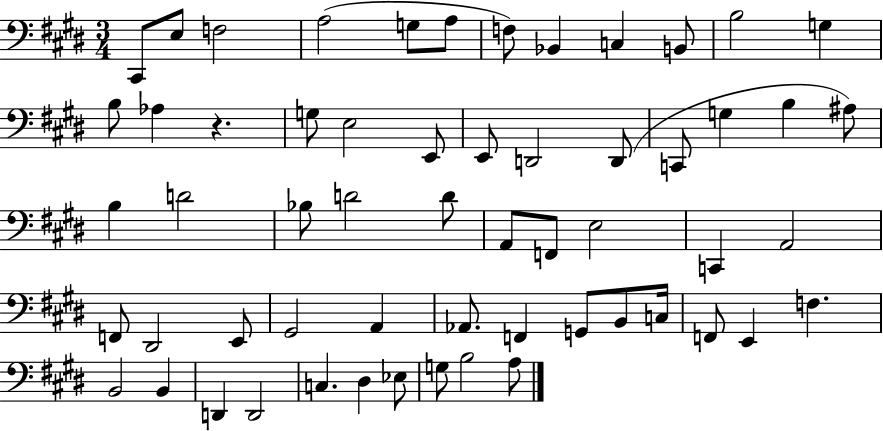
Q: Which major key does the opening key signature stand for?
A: E major